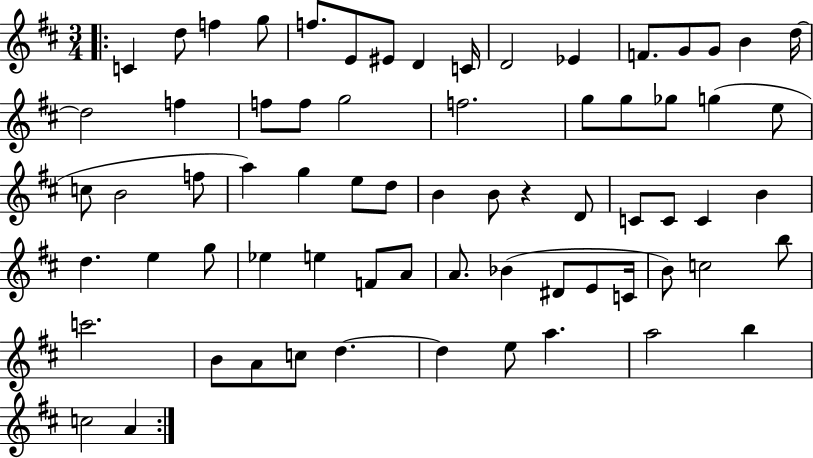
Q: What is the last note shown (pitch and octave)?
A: A4